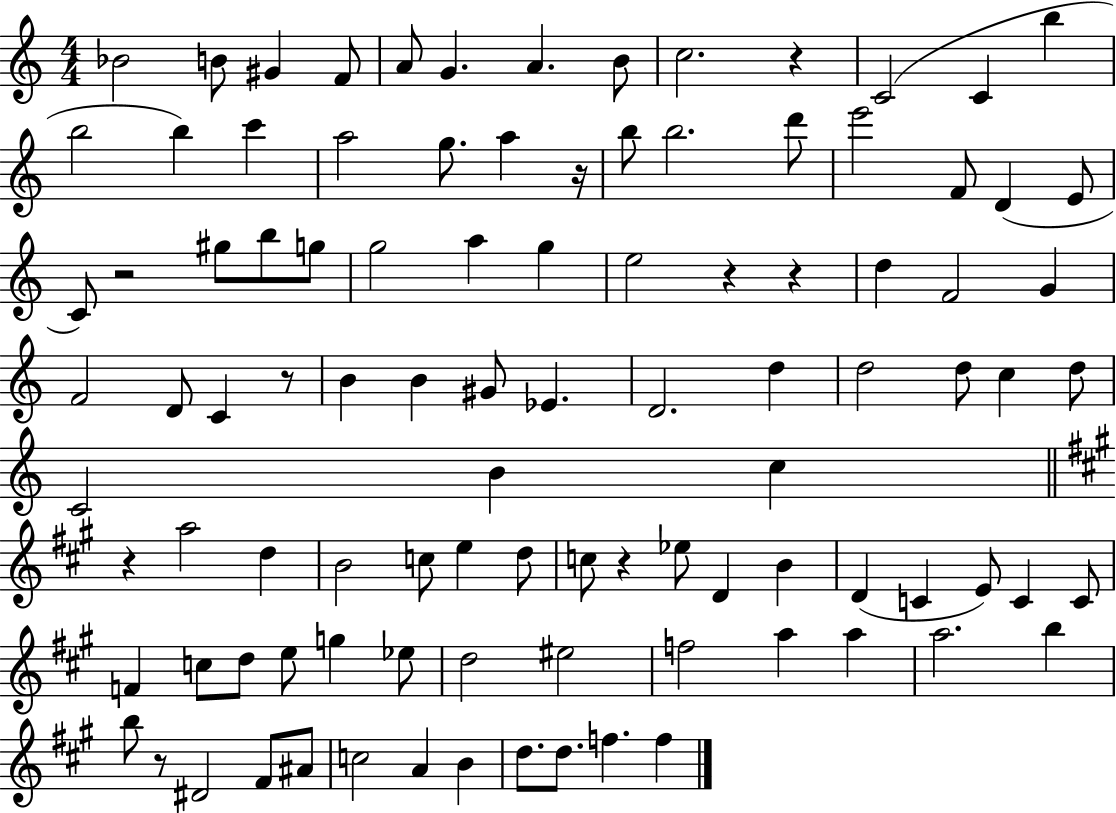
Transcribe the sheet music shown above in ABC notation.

X:1
T:
M:4/4
L:1/8
K:C
_B4 =B ^G2 F | A G3 A3 B | c6 z2 | (C4 C2 b2 |
b4 b2) c'2 | a4 g3/2 a2 z/2 | b b6 d' | e'4 F (D2 E |
C) z4 ^g b =g | g4 a2 g2 | e4 z2 z2 | d2 F4 G2 |
F4 D C2 z | B2 B2 ^G _E3 | D6 d2 | d4 d c2 d |
C4 B2 c2 ||
K:A
z2 a4 d2 | B4 =c e2 d | =c z2 _e D2 B2 | (D2 =C2 E) =C2 =C |
=F2 =c d e =g2 _e | d4 ^e4 | =f4 a2 a2 | a6 b2 |
b z ^D4 F ^A | =c4 A2 B2 | d3/2 d3/2 =f3 =f2 |]